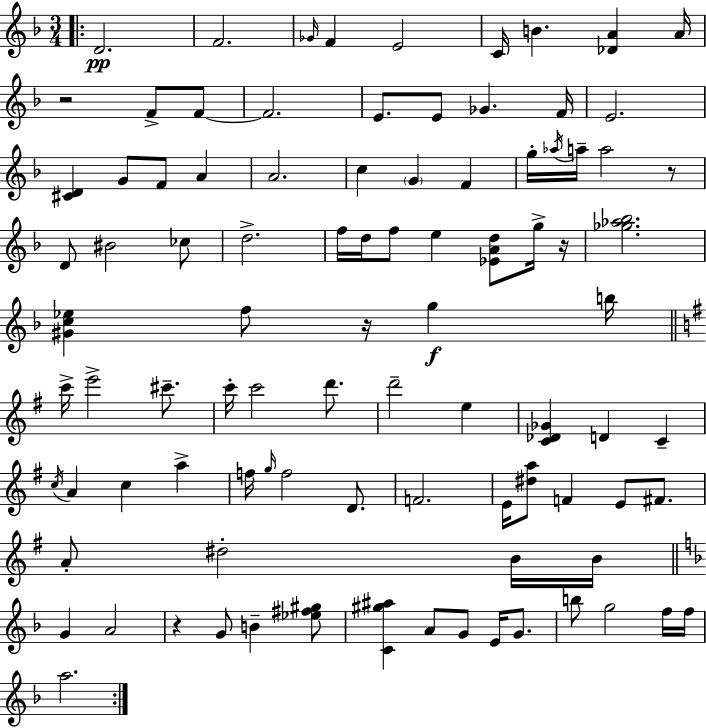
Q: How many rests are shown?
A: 5